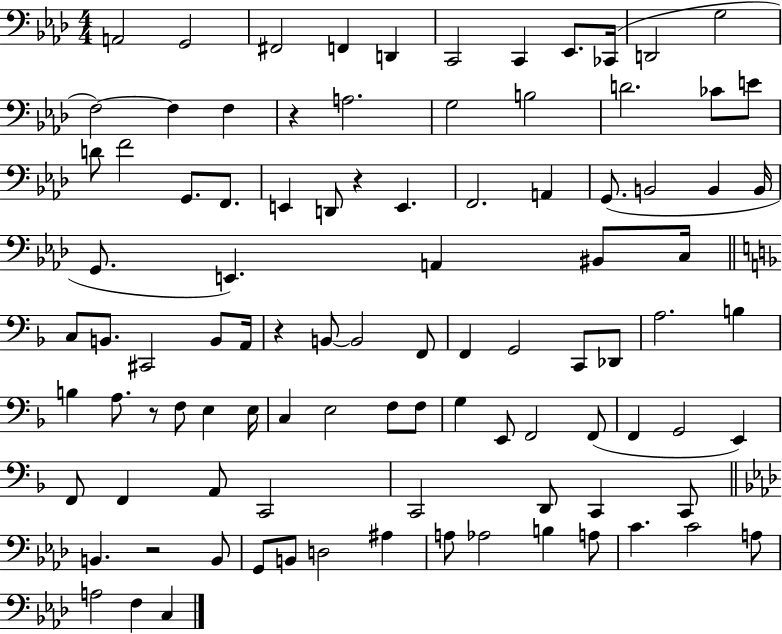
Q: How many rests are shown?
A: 5